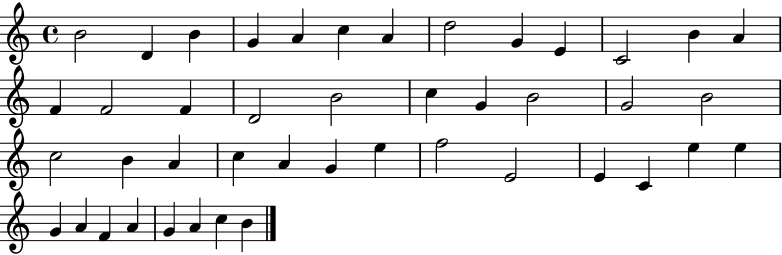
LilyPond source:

{
  \clef treble
  \time 4/4
  \defaultTimeSignature
  \key c \major
  b'2 d'4 b'4 | g'4 a'4 c''4 a'4 | d''2 g'4 e'4 | c'2 b'4 a'4 | \break f'4 f'2 f'4 | d'2 b'2 | c''4 g'4 b'2 | g'2 b'2 | \break c''2 b'4 a'4 | c''4 a'4 g'4 e''4 | f''2 e'2 | e'4 c'4 e''4 e''4 | \break g'4 a'4 f'4 a'4 | g'4 a'4 c''4 b'4 | \bar "|."
}